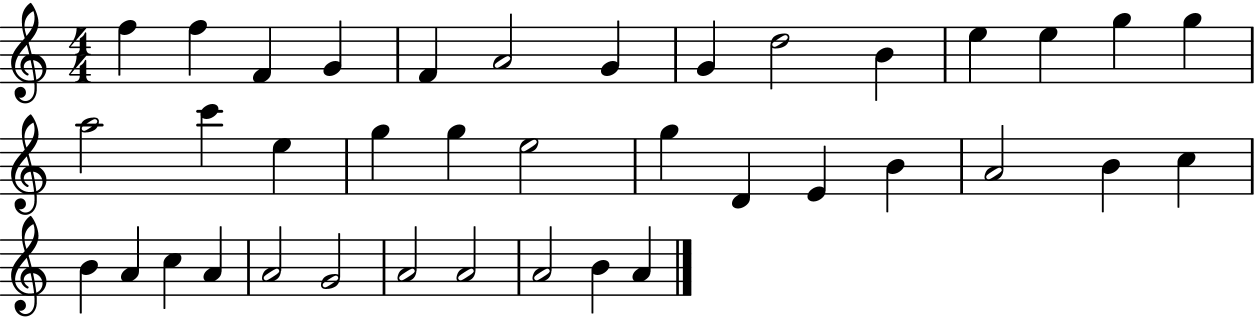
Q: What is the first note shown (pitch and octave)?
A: F5